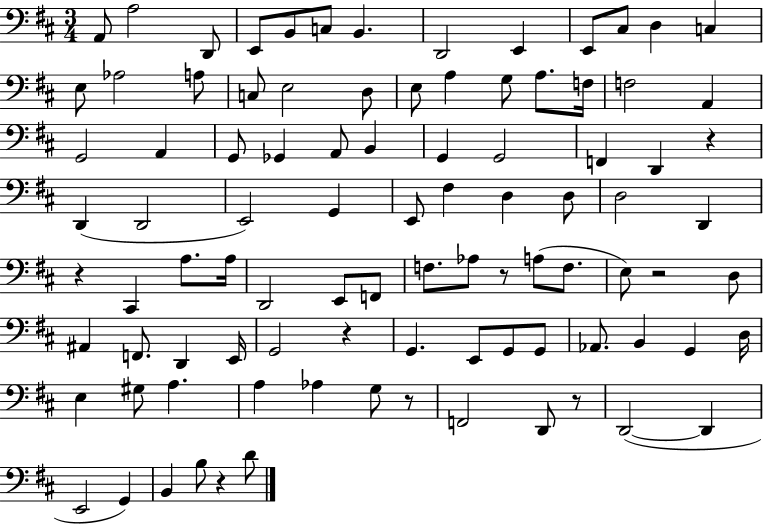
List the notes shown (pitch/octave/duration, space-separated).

A2/e A3/h D2/e E2/e B2/e C3/e B2/q. D2/h E2/q E2/e C#3/e D3/q C3/q E3/e Ab3/h A3/e C3/e E3/h D3/e E3/e A3/q G3/e A3/e. F3/s F3/h A2/q G2/h A2/q G2/e Gb2/q A2/e B2/q G2/q G2/h F2/q D2/q R/q D2/q D2/h E2/h G2/q E2/e F#3/q D3/q D3/e D3/h D2/q R/q C#2/q A3/e. A3/s D2/h E2/e F2/e F3/e. Ab3/e R/e A3/e F3/e. E3/e R/h D3/e A#2/q F2/e. D2/q E2/s G2/h R/q G2/q. E2/e G2/e G2/e Ab2/e. B2/q G2/q D3/s E3/q G#3/e A3/q. A3/q Ab3/q G3/e R/e F2/h D2/e R/e D2/h D2/q E2/h G2/q B2/q B3/e R/q D4/e